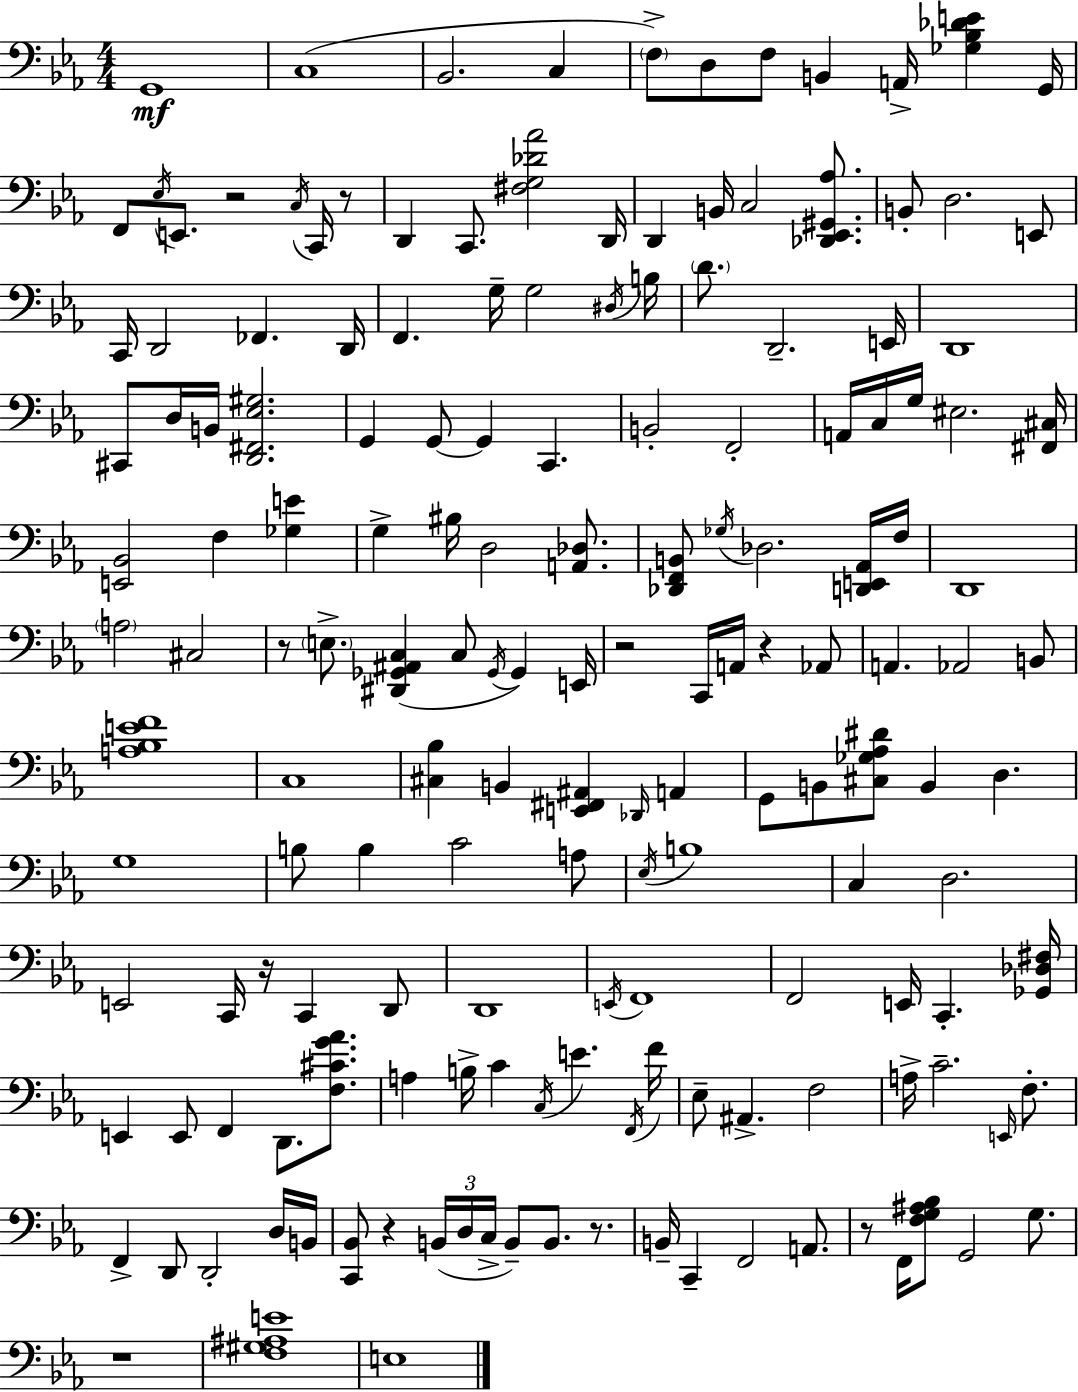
{
  \clef bass
  \numericTimeSignature
  \time 4/4
  \key c \minor
  g,1\mf | c1( | bes,2. c4 | \parenthesize f8->) d8 f8 b,4 a,16-> <ges bes des' e'>4 g,16 | \break f,8 \acciaccatura { ees16 } e,8. r2 \acciaccatura { c16 } c,16 r8 | d,4 c,8. <fis g des' aes'>2 d,16 | d,4 b,16 c2 <des, ees, gis, aes>8. | b,8-. d2. e,8 | \break c,16 d,2 fes,4. d,16 | f,4. g16-- g2 \acciaccatura { dis16 } b16 | \parenthesize d'8. d,2.-- e,16 | d,1 | \break cis,8 d16 b,16 <d, fis, ees gis>2. | g,4 g,8~ g,4 c,4. | b,2-. f,2-. | a,16 c16 g16 eis2. <fis, cis>16 | \break <e, bes,>2 f4 <ges e'>4 | g4-> bis16 d2 <a, des>8. | <des, f, b,>8 \acciaccatura { ges16 } des2. <d, e, aes,>16 f16 | d,1 | \break \parenthesize a2 cis2 | r8 \parenthesize e8.-> <dis, ges, ais, c>4( c8 \acciaccatura { ges,16 }) ges,4 e,16 | r2 c,16 a,16 r4 aes,8 | a,4. aes,2 b,8 | \break <a bes e' f'>1 | c1 | <cis bes>4 b,4 <e, fis, ais,>4 \grace { des,16 } a,4 | g,8 b,8 <cis ges aes dis'>8 b,4 d4. | \break g1 | b8 b4 c'2 a8 | \acciaccatura { ees16 } b1 | c4 d2. | \break e,2 c,16 r16 c,4 d,8 | d,1 | \acciaccatura { e,16 } f,1 | f,2 e,16 c,4.-. <ges, des fis>16 | \break e,4 e,8 f,4 d,8. <f cis' g' aes'>8. | a4 b16-> c'4 \acciaccatura { c16 } e'4. \acciaccatura { f,16 } f'16 | ees8-- ais,4.-> f2 | a16-> c'2.-- \grace { e,16 } f8.-. | \break f,4-> d,8 d,2-. d16 b,16 | <c, bes,>8 r4 \tuplet 3/2 { b,16( d16 c16-> } b,8--) b,8. r8. | b,16-- c,4-- f,2 a,8. | r8 f,16 <f g ais bes>8 g,2 g8. | \break r1 | <f gis ais e'>1 | e1 | \bar "|."
}